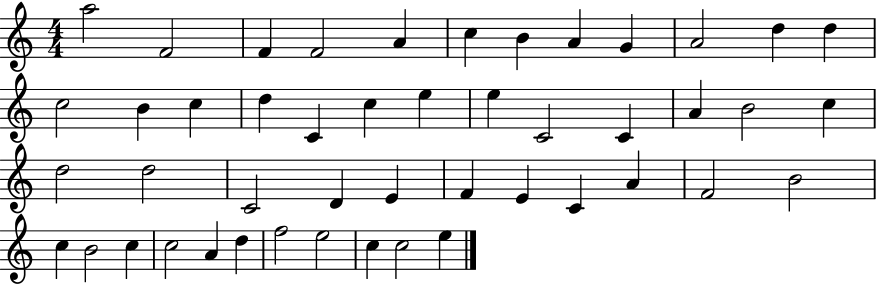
{
  \clef treble
  \numericTimeSignature
  \time 4/4
  \key c \major
  a''2 f'2 | f'4 f'2 a'4 | c''4 b'4 a'4 g'4 | a'2 d''4 d''4 | \break c''2 b'4 c''4 | d''4 c'4 c''4 e''4 | e''4 c'2 c'4 | a'4 b'2 c''4 | \break d''2 d''2 | c'2 d'4 e'4 | f'4 e'4 c'4 a'4 | f'2 b'2 | \break c''4 b'2 c''4 | c''2 a'4 d''4 | f''2 e''2 | c''4 c''2 e''4 | \break \bar "|."
}